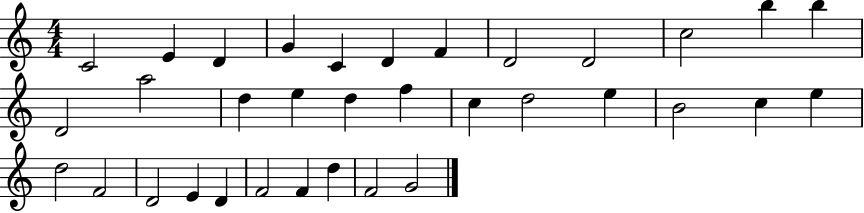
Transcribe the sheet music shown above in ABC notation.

X:1
T:
M:4/4
L:1/8
K:C
C4 E2 D2 | G2 C2 D2 F2 | D4 D4 | c4 b2 b2 |
D4 a4 | d2 e2 d2 f2 | c2 d4 e2 | B4 c2 e2 |
d4 F4 | D4 E2 D2 | F4 F2 d2 | F4 G4 |]